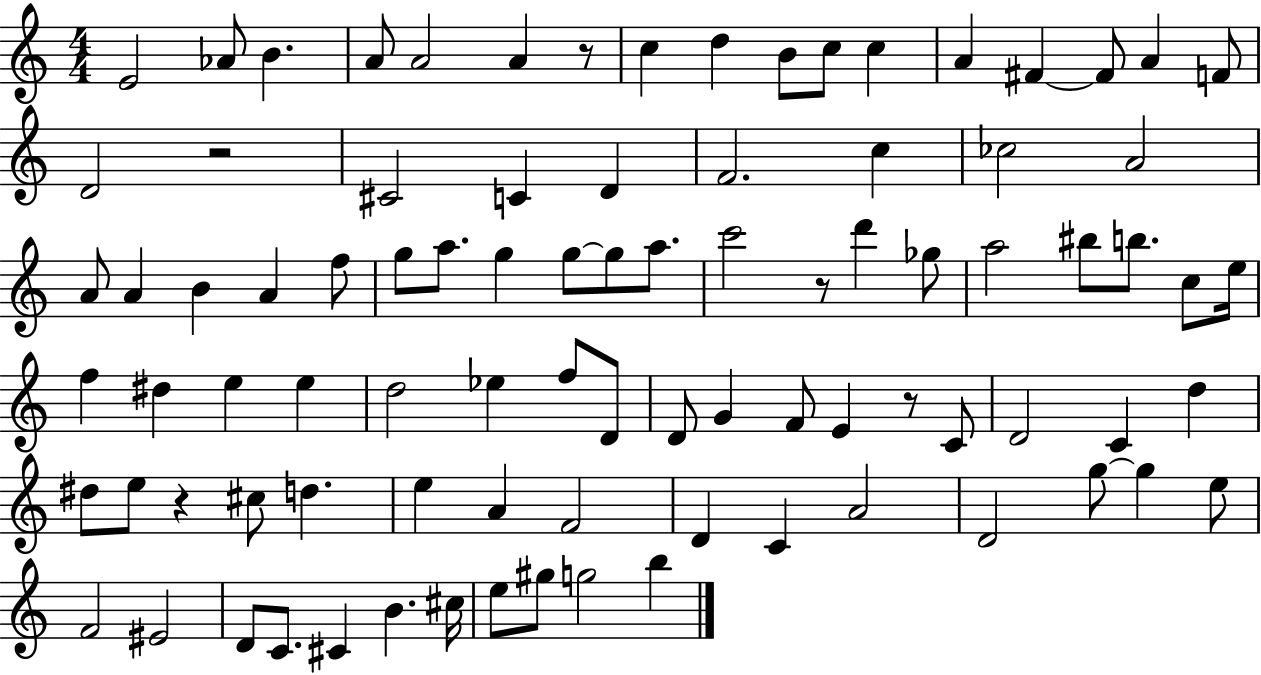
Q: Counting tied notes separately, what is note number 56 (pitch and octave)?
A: C4